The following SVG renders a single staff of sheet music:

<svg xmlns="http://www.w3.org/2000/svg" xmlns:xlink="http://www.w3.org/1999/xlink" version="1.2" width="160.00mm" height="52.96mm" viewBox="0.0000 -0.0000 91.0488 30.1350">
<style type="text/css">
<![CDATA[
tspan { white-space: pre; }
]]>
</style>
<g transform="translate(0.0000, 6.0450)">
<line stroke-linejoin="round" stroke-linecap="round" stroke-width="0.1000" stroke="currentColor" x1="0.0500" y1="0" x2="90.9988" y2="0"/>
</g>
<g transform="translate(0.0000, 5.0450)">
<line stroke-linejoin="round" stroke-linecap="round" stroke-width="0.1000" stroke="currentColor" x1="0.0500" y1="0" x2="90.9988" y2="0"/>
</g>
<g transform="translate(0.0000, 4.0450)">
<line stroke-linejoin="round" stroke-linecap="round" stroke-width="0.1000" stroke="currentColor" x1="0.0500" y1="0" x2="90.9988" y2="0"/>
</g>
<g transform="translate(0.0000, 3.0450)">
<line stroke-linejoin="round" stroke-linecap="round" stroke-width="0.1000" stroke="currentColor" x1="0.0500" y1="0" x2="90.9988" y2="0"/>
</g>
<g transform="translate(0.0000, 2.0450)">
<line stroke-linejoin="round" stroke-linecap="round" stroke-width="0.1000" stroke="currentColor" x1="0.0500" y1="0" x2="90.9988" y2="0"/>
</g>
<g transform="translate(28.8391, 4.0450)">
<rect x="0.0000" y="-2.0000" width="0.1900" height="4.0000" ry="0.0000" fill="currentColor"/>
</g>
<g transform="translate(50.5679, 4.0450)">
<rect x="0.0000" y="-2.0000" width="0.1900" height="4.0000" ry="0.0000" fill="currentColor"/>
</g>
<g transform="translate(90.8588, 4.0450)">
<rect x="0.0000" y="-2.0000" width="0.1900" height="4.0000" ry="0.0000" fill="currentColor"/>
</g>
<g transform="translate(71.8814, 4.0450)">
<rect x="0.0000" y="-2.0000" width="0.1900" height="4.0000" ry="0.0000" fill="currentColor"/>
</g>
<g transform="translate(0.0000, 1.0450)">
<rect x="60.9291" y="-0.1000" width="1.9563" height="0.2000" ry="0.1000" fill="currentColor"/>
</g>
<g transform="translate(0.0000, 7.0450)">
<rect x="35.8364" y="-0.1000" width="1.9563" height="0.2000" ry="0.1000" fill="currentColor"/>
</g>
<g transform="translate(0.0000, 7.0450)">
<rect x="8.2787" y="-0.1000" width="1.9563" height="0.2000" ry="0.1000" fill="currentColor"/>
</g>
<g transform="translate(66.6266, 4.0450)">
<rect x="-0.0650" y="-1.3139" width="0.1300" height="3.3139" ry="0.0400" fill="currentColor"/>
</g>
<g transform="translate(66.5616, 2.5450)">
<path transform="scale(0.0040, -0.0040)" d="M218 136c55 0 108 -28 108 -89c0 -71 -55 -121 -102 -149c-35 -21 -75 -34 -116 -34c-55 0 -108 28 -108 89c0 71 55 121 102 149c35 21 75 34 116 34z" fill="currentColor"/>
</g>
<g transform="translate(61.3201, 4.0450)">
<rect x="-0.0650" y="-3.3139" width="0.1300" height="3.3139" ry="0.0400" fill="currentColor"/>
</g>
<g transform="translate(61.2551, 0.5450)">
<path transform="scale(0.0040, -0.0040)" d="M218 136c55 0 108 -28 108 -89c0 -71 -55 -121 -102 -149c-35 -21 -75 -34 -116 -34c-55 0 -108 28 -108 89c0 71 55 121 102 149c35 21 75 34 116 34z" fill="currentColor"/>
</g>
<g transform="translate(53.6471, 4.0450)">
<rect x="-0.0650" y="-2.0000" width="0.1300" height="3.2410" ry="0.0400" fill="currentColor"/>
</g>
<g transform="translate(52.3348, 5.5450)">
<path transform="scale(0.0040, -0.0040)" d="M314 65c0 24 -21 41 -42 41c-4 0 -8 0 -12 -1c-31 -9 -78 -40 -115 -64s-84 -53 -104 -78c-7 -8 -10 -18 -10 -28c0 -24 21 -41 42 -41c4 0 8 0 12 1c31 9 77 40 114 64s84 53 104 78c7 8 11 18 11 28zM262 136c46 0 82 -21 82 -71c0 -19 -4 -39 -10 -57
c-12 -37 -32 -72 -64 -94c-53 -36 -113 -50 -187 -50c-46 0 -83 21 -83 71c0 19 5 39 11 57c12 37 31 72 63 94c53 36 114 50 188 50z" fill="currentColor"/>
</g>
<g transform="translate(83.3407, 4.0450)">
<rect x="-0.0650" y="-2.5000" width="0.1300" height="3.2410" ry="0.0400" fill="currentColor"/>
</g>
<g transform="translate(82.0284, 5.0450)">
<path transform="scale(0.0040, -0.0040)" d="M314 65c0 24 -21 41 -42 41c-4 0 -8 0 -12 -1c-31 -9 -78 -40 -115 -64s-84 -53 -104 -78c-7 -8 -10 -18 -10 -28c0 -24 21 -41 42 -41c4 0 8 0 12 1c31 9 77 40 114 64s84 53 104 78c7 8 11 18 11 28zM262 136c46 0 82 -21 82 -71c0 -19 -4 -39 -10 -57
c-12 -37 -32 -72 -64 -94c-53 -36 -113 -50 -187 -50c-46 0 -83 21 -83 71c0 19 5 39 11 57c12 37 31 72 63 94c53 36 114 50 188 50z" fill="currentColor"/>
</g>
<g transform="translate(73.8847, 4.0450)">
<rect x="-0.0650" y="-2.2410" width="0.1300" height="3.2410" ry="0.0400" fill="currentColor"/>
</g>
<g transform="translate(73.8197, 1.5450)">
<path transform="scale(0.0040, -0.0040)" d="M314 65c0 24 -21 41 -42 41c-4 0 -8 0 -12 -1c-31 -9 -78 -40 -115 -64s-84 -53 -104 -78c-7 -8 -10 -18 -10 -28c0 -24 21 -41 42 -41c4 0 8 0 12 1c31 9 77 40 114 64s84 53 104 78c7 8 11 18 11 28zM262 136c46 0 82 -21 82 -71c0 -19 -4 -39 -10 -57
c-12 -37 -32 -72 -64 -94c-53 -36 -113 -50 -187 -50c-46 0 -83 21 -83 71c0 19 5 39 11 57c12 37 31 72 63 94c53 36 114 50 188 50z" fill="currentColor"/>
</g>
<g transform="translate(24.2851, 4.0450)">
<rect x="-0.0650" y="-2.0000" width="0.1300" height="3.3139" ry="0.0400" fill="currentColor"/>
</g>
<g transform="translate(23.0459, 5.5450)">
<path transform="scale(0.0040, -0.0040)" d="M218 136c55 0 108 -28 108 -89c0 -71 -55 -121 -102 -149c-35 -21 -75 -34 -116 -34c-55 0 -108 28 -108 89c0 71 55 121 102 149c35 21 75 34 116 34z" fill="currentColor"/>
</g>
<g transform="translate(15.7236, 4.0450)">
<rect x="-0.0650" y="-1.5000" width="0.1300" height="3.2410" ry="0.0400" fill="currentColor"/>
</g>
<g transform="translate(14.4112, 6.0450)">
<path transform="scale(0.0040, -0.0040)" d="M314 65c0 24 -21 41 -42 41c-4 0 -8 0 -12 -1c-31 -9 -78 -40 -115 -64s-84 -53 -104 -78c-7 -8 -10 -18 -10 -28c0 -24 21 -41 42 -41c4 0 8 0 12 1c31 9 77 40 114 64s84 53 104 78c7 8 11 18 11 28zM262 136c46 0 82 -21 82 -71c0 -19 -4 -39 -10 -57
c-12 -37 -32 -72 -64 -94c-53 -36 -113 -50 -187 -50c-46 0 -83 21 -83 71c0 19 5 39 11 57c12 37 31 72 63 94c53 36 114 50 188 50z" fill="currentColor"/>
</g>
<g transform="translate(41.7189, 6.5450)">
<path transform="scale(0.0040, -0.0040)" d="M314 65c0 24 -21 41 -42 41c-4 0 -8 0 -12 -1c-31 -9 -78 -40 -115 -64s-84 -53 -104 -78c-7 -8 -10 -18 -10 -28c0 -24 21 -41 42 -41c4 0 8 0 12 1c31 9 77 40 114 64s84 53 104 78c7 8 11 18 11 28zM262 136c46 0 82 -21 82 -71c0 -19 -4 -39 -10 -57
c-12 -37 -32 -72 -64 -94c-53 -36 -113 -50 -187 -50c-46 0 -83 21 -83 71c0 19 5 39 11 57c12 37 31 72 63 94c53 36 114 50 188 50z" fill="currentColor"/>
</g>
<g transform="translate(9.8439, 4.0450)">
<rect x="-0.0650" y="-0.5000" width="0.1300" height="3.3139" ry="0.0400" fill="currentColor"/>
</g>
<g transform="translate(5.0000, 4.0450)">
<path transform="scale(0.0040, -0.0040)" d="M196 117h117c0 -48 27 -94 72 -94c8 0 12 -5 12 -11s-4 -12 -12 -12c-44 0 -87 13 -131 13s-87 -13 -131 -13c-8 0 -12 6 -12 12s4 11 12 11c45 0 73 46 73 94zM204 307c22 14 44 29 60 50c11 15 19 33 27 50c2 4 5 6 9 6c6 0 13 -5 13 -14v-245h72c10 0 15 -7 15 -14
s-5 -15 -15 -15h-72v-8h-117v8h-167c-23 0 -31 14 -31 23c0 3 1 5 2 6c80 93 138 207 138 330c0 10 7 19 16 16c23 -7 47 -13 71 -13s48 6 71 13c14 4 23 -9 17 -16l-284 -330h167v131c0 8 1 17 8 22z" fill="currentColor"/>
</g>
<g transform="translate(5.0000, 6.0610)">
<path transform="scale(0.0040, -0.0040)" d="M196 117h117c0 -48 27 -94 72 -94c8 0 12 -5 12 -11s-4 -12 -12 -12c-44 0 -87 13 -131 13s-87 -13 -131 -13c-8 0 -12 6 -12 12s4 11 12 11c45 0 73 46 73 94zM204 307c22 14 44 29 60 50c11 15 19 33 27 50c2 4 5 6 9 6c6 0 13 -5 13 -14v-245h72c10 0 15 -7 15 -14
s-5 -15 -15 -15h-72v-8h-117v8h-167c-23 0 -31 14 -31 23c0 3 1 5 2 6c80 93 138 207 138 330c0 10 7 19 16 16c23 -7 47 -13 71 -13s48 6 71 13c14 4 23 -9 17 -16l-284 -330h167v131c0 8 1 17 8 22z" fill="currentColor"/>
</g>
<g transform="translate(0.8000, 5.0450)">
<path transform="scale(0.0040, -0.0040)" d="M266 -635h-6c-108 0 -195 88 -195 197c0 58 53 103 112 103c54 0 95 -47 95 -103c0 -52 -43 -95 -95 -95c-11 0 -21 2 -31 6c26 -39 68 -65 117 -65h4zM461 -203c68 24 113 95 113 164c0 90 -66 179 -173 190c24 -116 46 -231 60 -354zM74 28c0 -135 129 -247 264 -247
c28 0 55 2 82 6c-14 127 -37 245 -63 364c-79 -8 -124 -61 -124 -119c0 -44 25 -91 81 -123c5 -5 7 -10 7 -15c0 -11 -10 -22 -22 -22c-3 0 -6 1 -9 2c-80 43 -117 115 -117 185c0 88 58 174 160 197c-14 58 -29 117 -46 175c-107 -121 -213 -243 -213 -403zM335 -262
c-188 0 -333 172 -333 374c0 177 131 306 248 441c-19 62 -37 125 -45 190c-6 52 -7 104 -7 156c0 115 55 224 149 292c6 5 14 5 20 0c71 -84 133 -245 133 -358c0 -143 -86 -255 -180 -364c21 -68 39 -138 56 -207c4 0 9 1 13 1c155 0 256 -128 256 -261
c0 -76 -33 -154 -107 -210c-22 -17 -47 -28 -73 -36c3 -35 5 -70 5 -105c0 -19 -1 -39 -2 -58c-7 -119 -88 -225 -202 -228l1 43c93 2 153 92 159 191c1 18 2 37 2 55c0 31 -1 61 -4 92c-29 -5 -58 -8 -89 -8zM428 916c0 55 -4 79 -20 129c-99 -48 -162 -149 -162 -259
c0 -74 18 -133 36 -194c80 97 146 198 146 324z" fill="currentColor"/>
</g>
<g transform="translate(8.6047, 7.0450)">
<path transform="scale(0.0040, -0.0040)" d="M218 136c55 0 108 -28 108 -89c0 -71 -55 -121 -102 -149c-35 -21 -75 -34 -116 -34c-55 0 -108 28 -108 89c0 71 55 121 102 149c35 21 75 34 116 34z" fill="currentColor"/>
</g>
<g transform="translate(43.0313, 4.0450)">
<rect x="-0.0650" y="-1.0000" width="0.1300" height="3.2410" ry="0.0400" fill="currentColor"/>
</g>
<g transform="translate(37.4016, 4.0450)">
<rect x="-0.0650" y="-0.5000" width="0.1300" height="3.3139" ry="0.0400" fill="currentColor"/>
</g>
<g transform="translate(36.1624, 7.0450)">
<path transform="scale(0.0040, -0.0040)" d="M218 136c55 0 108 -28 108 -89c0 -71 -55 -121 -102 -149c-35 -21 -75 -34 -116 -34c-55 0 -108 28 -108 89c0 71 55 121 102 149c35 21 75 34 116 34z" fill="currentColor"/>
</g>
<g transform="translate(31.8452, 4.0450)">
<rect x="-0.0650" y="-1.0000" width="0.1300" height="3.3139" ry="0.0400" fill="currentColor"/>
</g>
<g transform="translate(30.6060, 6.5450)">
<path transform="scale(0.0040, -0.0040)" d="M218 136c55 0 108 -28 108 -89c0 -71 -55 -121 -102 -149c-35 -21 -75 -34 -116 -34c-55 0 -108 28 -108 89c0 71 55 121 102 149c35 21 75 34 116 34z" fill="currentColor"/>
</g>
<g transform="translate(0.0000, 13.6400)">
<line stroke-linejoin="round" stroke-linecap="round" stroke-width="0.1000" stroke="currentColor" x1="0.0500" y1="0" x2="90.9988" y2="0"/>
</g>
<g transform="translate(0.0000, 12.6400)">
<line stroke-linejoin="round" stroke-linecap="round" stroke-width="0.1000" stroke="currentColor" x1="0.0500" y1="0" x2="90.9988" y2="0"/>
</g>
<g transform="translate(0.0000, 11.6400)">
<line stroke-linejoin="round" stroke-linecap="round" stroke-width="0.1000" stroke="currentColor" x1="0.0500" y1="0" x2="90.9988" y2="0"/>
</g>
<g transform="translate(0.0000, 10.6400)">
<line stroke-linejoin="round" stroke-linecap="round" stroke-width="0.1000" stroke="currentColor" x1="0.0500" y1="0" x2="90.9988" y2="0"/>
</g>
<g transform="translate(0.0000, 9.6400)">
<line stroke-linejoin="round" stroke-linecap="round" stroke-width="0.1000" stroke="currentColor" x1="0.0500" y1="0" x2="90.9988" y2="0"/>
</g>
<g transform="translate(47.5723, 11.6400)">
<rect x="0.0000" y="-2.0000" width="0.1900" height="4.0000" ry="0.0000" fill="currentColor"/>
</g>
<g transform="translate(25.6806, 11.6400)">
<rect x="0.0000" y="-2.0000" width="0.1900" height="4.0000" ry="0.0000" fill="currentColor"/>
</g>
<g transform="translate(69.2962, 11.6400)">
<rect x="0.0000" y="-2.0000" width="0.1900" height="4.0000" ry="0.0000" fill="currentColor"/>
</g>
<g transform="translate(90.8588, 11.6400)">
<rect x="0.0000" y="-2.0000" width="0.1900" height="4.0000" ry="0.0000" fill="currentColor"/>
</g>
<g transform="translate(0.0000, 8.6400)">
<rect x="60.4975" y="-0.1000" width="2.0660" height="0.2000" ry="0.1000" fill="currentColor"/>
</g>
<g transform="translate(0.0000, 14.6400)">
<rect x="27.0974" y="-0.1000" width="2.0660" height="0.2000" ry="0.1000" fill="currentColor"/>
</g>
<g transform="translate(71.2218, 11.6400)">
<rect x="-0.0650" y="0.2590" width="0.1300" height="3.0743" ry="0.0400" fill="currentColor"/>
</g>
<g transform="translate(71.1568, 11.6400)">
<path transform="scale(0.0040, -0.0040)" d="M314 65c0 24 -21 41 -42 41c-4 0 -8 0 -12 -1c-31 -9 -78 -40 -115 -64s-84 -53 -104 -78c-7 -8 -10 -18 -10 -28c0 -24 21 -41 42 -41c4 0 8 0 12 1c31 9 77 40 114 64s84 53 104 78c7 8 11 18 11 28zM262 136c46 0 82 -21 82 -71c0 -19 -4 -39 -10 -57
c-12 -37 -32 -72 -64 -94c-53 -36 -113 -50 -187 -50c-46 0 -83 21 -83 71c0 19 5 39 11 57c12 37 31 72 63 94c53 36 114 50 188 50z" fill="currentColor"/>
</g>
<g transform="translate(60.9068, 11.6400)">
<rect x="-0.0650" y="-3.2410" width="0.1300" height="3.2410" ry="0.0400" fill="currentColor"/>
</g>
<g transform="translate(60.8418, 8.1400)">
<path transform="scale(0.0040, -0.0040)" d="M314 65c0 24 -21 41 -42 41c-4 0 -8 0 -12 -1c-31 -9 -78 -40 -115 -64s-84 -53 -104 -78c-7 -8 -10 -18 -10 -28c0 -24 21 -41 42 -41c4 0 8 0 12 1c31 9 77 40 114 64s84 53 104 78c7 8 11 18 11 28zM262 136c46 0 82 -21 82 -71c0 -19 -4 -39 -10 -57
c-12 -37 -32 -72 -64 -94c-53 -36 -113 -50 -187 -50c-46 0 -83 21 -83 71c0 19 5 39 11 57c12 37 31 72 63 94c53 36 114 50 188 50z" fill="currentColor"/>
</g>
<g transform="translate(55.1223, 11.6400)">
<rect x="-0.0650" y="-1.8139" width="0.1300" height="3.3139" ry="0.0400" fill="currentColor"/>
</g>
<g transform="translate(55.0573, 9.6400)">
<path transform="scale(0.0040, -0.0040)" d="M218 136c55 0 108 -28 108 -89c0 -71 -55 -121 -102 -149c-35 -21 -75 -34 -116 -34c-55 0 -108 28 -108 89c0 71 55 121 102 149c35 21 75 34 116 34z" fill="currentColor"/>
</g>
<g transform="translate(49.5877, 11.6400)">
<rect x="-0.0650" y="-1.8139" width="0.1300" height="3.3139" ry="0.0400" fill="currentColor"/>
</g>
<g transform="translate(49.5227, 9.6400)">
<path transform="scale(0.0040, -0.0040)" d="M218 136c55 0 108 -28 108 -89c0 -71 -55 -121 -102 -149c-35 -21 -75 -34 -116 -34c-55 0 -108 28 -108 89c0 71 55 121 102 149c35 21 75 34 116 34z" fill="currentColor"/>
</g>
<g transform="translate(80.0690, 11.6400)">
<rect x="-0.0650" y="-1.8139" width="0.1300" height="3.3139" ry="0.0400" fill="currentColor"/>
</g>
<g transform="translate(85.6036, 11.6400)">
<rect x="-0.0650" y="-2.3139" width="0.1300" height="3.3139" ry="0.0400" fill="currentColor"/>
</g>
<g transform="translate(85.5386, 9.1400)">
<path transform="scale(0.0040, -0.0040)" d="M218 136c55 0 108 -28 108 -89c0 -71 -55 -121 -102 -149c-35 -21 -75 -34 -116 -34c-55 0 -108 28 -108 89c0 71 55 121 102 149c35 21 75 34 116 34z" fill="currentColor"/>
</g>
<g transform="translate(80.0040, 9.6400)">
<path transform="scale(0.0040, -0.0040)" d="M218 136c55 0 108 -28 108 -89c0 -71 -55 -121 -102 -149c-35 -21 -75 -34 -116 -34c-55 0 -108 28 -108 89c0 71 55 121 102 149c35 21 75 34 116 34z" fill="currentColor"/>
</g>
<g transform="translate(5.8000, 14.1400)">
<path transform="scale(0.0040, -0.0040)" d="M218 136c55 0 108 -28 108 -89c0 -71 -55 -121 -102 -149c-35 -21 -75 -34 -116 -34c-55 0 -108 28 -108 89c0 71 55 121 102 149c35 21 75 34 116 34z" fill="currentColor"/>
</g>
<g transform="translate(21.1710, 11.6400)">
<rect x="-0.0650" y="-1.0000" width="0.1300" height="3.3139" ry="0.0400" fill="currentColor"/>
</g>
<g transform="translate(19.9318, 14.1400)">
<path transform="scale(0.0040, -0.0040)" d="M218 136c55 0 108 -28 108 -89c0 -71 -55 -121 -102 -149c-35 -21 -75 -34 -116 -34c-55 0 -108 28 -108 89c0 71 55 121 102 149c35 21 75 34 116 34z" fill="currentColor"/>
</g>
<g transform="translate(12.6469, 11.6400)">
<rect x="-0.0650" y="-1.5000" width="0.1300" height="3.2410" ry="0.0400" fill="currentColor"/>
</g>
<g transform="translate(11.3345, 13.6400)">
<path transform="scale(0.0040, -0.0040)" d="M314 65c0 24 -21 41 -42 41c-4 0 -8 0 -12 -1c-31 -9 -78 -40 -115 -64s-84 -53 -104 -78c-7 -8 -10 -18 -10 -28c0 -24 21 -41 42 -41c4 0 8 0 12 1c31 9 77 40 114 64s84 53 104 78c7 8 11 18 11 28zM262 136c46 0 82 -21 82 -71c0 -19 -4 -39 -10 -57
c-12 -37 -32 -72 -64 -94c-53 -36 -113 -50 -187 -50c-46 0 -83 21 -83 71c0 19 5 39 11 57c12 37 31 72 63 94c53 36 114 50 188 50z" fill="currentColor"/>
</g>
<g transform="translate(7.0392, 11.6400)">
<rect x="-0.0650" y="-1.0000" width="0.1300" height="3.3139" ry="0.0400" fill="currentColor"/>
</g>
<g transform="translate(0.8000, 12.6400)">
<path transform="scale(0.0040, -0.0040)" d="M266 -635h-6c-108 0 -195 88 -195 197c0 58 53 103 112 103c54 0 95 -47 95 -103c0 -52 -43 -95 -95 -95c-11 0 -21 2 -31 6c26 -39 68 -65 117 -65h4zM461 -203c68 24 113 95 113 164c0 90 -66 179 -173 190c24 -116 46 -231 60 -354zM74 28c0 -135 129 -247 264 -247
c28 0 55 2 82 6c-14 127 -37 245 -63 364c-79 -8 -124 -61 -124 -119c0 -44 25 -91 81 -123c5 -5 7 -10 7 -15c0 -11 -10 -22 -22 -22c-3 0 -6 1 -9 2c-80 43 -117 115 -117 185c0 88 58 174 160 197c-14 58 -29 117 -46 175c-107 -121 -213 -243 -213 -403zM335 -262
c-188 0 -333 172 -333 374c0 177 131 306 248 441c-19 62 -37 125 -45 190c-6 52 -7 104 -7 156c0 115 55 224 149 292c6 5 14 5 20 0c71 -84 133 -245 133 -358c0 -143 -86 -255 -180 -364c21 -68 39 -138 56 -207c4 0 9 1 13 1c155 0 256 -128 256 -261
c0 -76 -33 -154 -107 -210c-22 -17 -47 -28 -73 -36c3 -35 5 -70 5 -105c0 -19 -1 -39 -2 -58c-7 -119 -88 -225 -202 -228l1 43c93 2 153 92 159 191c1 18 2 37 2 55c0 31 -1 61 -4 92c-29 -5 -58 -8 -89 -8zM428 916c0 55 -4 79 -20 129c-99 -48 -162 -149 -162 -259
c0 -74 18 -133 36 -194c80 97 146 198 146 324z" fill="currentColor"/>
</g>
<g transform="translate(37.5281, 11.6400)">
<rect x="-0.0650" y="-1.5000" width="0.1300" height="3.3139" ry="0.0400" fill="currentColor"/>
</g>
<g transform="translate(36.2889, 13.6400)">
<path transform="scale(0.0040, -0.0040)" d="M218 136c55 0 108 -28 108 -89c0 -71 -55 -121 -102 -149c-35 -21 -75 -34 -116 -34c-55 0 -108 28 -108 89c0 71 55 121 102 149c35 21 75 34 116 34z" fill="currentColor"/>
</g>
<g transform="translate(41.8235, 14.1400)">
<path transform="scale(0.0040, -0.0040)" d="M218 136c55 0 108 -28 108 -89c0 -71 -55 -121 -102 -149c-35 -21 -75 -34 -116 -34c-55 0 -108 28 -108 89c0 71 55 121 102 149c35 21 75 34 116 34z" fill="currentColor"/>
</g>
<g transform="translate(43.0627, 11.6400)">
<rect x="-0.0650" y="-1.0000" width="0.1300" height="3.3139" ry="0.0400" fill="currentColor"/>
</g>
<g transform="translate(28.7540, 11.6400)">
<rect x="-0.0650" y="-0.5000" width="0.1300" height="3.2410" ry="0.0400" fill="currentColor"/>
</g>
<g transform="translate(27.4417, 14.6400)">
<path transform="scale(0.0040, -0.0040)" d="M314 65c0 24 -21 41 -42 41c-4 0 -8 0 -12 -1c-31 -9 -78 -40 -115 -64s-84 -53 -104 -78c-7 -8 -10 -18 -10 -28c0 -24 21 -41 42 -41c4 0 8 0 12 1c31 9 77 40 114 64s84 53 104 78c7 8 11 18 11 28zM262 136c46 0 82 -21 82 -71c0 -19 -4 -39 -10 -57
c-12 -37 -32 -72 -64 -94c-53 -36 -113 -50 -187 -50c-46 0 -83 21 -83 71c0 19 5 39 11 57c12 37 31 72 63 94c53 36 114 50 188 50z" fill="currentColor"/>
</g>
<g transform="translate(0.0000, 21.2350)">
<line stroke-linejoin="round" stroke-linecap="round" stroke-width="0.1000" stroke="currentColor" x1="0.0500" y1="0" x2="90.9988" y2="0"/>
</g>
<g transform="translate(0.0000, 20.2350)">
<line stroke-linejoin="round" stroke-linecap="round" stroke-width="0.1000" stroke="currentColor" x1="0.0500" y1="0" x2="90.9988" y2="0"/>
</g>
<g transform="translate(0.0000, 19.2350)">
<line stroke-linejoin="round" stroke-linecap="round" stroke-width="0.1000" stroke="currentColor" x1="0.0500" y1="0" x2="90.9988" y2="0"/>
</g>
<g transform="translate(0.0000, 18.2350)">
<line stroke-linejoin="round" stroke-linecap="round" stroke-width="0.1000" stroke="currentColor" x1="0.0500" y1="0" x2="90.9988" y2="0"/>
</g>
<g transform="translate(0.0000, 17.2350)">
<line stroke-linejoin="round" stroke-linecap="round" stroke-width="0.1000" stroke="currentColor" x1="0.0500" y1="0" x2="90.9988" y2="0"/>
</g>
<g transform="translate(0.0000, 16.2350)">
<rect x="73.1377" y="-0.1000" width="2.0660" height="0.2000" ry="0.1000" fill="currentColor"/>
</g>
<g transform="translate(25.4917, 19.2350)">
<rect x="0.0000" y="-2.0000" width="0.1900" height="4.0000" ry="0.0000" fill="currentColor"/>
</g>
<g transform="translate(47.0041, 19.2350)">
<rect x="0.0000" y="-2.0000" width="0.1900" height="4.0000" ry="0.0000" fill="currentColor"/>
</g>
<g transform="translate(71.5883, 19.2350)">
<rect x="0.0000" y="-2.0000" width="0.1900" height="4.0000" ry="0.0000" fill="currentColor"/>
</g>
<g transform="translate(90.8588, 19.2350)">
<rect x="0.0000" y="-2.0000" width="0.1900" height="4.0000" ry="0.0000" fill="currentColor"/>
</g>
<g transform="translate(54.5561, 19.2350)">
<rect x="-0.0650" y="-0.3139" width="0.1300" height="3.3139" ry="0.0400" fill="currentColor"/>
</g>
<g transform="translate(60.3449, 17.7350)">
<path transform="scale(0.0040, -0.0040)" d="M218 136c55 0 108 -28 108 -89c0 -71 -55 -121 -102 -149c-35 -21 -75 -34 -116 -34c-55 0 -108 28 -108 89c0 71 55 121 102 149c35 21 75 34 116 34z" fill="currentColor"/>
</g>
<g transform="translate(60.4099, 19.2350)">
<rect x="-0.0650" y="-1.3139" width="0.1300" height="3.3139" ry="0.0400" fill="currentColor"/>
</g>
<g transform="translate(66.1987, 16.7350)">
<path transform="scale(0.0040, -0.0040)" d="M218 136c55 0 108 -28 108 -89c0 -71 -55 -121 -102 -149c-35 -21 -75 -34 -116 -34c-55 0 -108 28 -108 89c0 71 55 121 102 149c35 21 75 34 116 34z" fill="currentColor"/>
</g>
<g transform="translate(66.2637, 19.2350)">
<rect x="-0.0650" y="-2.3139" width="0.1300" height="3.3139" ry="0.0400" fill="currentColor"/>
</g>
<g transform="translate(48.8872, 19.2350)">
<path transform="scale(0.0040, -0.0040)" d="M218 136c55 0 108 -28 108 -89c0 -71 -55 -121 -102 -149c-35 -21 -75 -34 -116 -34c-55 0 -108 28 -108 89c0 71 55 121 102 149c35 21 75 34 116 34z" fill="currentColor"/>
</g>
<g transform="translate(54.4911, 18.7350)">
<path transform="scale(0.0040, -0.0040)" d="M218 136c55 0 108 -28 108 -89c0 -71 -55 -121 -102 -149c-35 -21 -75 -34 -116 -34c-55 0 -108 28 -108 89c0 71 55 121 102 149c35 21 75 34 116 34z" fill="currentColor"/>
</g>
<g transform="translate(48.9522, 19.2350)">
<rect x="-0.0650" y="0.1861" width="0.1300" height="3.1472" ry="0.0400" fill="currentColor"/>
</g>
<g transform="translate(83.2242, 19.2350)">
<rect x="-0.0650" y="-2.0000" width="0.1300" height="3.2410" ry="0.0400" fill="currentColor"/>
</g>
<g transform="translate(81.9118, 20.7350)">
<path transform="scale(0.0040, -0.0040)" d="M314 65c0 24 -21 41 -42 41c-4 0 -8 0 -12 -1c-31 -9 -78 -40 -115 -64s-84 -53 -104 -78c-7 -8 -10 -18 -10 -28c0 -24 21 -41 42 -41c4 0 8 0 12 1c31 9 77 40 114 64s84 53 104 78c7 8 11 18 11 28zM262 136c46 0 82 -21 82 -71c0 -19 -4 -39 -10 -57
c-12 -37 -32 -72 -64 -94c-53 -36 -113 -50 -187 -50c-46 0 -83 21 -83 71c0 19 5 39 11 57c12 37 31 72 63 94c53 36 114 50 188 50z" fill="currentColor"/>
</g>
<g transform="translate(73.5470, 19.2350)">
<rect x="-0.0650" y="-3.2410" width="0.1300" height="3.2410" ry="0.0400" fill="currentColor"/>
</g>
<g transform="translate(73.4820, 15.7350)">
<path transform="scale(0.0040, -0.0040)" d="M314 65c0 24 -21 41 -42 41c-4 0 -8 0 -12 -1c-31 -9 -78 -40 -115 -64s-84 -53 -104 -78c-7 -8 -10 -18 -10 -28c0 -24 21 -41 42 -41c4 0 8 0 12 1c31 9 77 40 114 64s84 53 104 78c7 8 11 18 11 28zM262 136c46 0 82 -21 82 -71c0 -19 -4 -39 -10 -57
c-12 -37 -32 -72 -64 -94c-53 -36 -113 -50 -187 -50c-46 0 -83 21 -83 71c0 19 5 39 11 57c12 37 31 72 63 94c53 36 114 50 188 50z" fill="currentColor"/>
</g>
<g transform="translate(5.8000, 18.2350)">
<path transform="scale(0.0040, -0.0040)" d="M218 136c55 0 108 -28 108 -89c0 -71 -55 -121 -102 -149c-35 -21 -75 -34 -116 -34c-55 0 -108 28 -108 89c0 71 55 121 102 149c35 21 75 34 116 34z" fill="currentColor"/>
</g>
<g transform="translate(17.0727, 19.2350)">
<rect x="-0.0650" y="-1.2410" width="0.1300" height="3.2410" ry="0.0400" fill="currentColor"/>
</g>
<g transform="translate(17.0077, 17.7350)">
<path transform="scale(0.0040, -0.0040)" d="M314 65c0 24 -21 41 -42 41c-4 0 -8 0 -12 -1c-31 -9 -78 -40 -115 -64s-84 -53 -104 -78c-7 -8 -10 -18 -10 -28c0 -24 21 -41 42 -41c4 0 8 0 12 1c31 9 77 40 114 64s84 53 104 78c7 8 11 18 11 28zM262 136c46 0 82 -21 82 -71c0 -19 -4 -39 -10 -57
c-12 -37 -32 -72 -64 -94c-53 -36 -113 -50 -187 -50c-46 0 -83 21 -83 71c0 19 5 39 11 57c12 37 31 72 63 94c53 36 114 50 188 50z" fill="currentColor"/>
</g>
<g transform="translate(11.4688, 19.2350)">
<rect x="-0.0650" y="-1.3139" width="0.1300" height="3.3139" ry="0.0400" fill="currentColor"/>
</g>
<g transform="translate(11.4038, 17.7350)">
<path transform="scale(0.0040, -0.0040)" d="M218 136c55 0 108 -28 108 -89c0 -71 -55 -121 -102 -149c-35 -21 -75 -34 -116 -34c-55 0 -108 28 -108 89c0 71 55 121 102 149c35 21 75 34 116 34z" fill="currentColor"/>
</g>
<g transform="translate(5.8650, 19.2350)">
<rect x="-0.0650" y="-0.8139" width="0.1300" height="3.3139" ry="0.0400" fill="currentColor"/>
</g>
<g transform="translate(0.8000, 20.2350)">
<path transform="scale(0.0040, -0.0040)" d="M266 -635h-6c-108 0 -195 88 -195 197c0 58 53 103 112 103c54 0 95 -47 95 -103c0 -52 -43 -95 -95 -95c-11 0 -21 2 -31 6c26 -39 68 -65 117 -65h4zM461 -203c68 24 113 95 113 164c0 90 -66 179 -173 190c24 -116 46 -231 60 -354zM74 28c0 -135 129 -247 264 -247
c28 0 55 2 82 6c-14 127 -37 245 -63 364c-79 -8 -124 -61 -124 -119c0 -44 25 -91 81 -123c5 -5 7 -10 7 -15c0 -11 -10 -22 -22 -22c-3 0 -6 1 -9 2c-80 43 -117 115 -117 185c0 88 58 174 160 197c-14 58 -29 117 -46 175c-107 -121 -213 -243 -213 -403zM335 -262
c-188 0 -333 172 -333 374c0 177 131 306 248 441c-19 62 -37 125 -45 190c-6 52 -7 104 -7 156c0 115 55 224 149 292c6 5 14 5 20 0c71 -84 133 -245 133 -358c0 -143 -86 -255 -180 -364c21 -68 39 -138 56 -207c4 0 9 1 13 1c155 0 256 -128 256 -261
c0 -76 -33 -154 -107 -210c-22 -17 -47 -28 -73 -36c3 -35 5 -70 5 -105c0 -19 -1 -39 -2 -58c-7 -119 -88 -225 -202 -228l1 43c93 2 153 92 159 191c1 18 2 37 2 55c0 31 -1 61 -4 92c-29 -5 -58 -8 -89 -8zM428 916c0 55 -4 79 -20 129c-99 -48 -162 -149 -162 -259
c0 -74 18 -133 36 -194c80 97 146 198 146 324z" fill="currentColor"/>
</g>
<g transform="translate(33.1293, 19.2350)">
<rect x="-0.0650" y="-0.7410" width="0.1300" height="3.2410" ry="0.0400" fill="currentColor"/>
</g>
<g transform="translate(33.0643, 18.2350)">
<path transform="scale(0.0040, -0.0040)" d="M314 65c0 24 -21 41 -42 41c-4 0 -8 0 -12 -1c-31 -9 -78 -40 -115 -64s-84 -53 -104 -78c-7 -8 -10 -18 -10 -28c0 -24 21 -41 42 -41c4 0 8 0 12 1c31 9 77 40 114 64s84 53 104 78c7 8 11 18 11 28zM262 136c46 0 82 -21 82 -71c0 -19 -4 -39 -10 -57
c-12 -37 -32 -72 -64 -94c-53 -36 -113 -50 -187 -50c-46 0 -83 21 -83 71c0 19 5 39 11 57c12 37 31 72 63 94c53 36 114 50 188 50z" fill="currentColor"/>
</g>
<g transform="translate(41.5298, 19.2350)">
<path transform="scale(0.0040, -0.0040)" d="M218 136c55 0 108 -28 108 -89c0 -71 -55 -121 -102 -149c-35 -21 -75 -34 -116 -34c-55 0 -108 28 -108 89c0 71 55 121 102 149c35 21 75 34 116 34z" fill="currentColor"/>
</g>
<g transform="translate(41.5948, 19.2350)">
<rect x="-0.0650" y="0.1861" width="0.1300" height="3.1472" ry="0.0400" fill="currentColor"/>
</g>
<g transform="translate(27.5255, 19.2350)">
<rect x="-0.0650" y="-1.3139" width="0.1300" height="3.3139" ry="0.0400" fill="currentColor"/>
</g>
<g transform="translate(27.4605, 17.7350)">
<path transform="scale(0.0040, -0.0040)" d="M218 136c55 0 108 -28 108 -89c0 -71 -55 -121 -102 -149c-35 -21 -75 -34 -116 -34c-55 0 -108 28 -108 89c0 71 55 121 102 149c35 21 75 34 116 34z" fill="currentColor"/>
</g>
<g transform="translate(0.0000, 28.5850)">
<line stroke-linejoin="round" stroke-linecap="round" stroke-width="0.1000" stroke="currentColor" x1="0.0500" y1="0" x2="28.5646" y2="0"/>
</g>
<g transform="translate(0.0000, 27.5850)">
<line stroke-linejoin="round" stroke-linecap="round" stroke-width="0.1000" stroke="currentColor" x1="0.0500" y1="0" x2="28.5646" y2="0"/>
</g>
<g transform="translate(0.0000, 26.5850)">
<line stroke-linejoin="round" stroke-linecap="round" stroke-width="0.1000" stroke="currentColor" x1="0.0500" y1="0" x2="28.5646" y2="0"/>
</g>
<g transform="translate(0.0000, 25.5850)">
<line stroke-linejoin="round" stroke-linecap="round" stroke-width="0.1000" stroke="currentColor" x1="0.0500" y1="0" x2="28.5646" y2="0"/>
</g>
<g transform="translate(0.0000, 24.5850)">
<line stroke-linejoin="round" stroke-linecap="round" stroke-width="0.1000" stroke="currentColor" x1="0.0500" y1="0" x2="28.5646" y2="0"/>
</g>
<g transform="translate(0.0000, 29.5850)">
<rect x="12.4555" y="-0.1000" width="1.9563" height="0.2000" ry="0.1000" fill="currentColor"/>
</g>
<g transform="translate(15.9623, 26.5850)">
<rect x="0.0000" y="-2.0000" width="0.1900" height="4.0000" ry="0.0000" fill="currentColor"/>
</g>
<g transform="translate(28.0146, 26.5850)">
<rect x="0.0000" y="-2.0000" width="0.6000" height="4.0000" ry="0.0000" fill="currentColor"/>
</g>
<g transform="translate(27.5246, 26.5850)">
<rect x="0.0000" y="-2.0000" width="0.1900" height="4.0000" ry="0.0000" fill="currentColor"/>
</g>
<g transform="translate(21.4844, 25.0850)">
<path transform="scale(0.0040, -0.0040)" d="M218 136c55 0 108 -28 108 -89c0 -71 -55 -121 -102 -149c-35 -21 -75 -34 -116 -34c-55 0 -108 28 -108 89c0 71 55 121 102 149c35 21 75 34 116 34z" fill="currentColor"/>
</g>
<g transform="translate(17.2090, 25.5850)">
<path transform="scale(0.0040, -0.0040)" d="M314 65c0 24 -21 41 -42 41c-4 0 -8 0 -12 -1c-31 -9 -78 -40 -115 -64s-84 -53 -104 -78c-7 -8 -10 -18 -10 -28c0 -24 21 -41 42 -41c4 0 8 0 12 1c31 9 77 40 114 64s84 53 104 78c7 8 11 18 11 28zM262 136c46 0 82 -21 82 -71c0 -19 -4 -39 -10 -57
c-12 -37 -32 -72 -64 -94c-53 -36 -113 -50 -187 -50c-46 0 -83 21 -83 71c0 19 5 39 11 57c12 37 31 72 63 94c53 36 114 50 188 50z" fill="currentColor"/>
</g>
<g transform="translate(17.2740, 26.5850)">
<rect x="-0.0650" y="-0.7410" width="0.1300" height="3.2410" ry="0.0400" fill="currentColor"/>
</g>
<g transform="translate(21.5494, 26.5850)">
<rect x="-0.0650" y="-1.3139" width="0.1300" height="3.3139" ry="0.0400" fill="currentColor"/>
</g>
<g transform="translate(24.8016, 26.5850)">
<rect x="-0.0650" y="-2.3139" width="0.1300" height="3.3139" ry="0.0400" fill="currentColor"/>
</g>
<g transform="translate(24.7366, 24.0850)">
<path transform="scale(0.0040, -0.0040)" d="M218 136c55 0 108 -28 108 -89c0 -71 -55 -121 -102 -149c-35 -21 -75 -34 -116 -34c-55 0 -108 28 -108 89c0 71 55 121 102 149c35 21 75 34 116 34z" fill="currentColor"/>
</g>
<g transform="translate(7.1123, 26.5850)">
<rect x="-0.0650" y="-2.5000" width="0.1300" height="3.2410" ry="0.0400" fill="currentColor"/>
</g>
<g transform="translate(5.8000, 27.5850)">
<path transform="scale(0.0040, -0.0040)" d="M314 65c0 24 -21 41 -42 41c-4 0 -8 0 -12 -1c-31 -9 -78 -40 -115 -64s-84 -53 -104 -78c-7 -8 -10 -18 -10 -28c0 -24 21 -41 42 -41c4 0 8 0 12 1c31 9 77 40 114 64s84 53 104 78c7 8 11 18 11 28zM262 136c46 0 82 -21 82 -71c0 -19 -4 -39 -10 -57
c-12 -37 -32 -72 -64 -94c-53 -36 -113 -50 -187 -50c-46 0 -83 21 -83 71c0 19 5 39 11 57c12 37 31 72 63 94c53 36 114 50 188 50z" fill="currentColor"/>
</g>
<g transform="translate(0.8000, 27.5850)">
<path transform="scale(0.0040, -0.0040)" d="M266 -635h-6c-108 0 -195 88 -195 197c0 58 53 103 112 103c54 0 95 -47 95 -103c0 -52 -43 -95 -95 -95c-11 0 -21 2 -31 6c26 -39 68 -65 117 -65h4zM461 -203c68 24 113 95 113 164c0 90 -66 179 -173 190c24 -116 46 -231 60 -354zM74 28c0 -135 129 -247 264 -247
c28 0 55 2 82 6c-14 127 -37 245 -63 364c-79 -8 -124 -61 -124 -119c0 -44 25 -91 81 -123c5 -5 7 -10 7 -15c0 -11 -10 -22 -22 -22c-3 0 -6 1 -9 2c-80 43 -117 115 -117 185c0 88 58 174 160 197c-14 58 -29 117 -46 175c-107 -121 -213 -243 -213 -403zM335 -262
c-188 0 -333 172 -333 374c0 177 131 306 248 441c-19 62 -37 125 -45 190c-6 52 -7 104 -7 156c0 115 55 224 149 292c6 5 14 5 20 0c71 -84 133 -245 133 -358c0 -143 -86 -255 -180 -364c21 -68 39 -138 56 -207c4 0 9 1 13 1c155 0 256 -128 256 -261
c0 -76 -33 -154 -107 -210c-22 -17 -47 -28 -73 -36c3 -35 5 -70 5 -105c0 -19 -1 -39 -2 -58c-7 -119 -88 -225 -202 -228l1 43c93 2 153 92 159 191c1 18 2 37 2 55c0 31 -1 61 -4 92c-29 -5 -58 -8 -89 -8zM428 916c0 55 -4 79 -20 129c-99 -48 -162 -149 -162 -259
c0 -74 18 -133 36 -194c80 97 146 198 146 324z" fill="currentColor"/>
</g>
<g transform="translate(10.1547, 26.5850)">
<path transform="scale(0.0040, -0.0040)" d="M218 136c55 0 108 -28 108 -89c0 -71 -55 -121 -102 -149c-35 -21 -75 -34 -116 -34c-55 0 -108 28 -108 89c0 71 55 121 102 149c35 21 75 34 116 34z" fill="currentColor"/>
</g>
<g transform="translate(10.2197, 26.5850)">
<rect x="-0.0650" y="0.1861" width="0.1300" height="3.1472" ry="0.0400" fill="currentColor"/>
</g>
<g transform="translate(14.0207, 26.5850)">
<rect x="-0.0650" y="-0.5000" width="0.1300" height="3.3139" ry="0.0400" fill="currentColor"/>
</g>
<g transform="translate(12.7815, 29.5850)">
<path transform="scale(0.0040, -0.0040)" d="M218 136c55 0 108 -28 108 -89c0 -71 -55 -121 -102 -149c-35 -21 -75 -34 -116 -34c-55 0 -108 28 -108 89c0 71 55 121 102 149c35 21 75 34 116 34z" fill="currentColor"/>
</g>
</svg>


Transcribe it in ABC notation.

X:1
T:
M:4/4
L:1/8
K:C
C2 E4 F2 | D2 C2 D4 | F4 b2 e2 | g4 G4 |
D2 E4 D2 | C4 E2 D2 | f2 f2 b4 | B4 f2 g2 |
d2 e2 e4 | e2 d4 B2 | B2 c2 e2 g2 | b4 F4 |
G4 B2 C2 | d4 e2 g2 |]